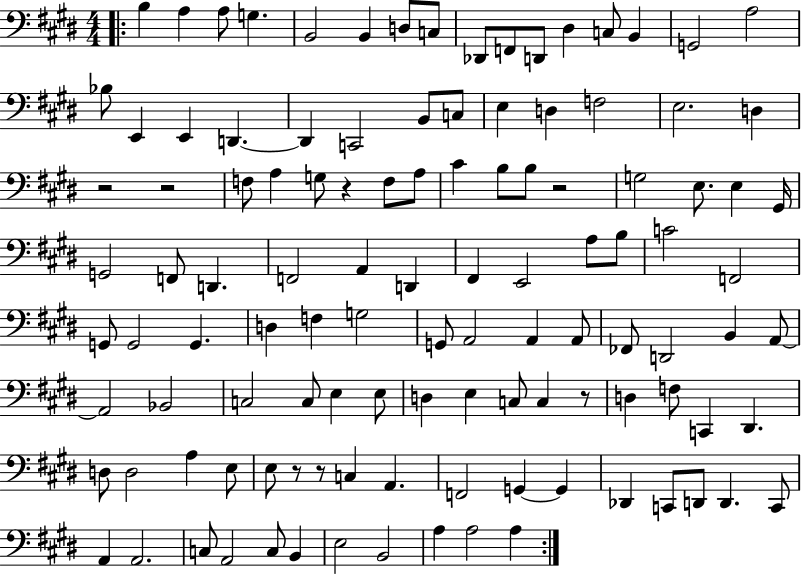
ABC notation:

X:1
T:
M:4/4
L:1/8
K:E clef=bass
|: B,2 A,2 A, =G,3 | B,,4 B,,2 =D, =C, | _D,, =F,, =D,, ^D,2 =C, B,,2 | =G,,4 A,4 |
_B, E,,2 E,,2 =D,,3- | =D,,2 =C,,4 B,, =C, | E,2 =D,2 =F,4 | E,6 =D,2 |
z4 z4 | =F, A,2 =G, z2 =F, A, | C2 B, B, z4 | =G,4 E,3/2 E,2 ^G,,/2 |
=G,,4 =F,, =D,,3 | =F,,4 A,,2 =D,,2 | F,,2 E,,4 A, B, | =C4 =F,,4 |
=G,, =G,,4 =G,,3 | =D,2 =F,2 =G,4 | =G,, A,,4 A,,2 A,, | _F,, =D,,4 B,,2 A,,- |
A,,4 _B,,4 | =C,4 =C, E,2 E, | =D,2 E,2 =C, =C,2 z | =D,2 =F, =C,,2 ^D,,3 |
=D, =D,4 A,2 E, | E, z z =C,2 A,,3 | =F,,4 =G,,2- =G,,2 | _D,,2 =C,, =D,, =D,,3 =C,, |
A,,2 A,,6 | =C, A,,4 =C, B,,2 | E,4 B,,4 | A,2 A,4 A,2 :|